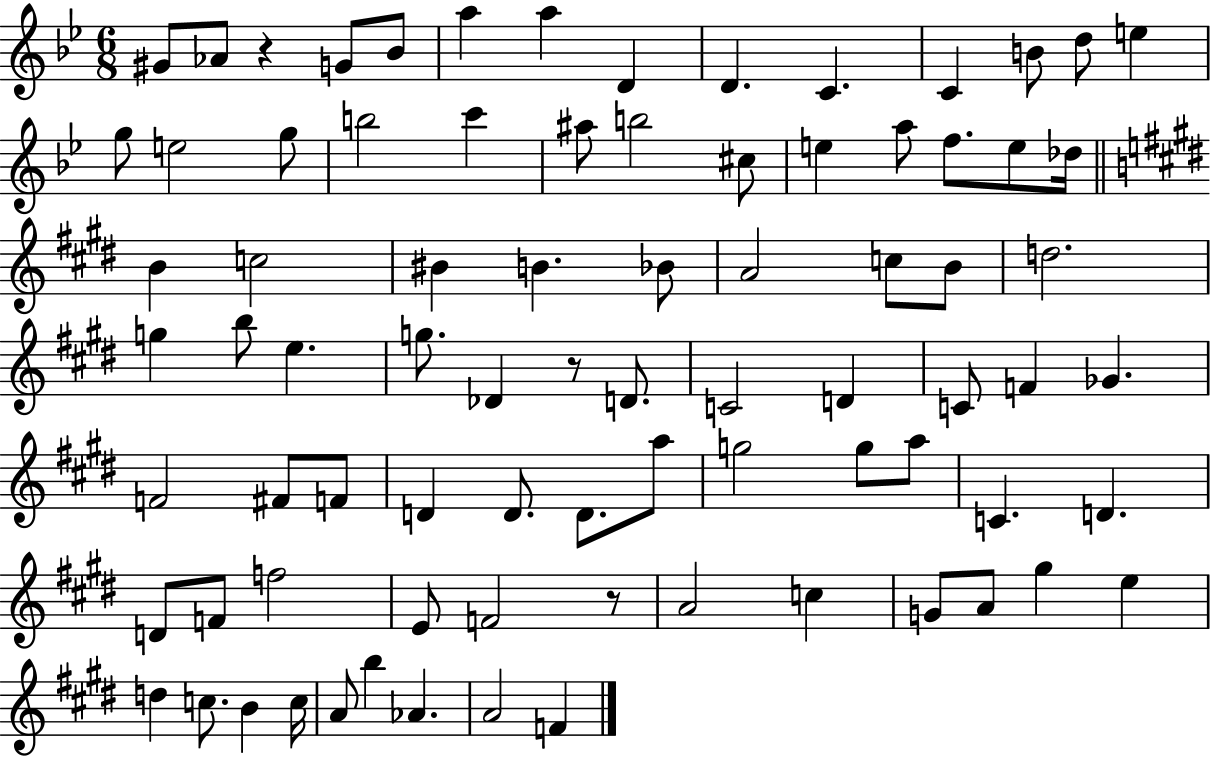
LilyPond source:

{
  \clef treble
  \numericTimeSignature
  \time 6/8
  \key bes \major
  gis'8 aes'8 r4 g'8 bes'8 | a''4 a''4 d'4 | d'4. c'4. | c'4 b'8 d''8 e''4 | \break g''8 e''2 g''8 | b''2 c'''4 | ais''8 b''2 cis''8 | e''4 a''8 f''8. e''8 des''16 | \break \bar "||" \break \key e \major b'4 c''2 | bis'4 b'4. bes'8 | a'2 c''8 b'8 | d''2. | \break g''4 b''8 e''4. | g''8. des'4 r8 d'8. | c'2 d'4 | c'8 f'4 ges'4. | \break f'2 fis'8 f'8 | d'4 d'8. d'8. a''8 | g''2 g''8 a''8 | c'4. d'4. | \break d'8 f'8 f''2 | e'8 f'2 r8 | a'2 c''4 | g'8 a'8 gis''4 e''4 | \break d''4 c''8. b'4 c''16 | a'8 b''4 aes'4. | a'2 f'4 | \bar "|."
}